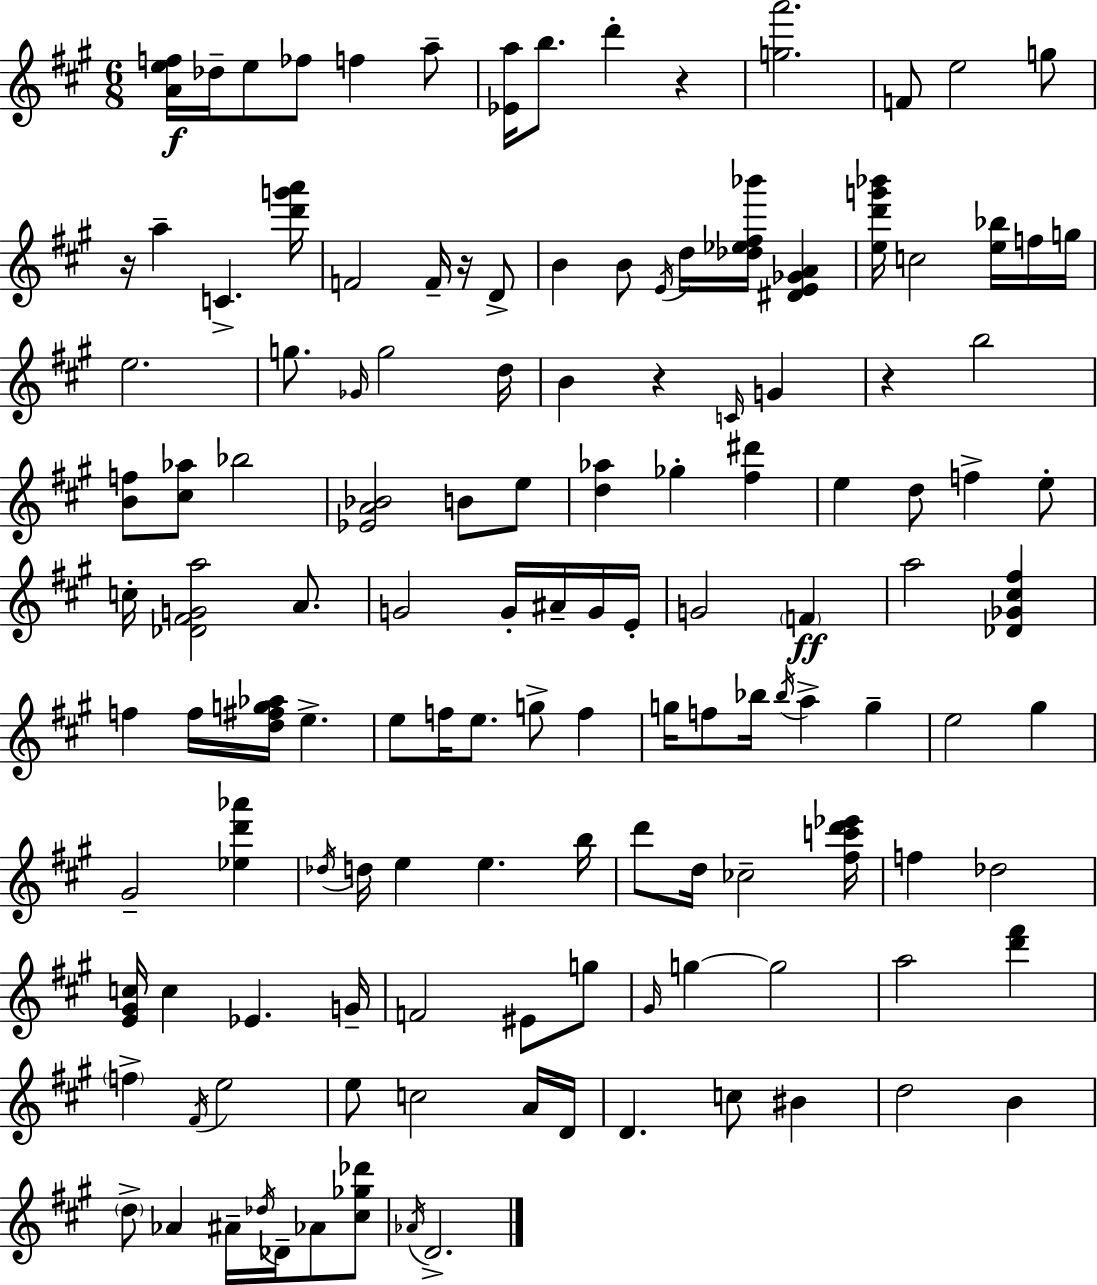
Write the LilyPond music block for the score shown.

{
  \clef treble
  \numericTimeSignature
  \time 6/8
  \key a \major
  <a' e'' f''>16\f des''16-- e''8 fes''8 f''4 a''8-- | <ees' a''>16 b''8. d'''4-. r4 | <g'' a'''>2. | f'8 e''2 g''8 | \break r16 a''4-- c'4.-> <d''' g''' a'''>16 | f'2 f'16-- r16 d'8-> | b'4 b'8 \acciaccatura { e'16 } d''16 <des'' ees'' fis'' bes'''>16 <dis' e' ges' a'>4 | <e'' d''' g''' bes'''>16 c''2 <e'' bes''>16 f''16 g''16 | \break e''2. | g''8. \grace { ges'16 } g''2 d''16 | b'4 r4 \grace { c'16 } g'4 | r4 b''2 | \break <b' f''>8 <cis'' aes''>8 bes''2 | <ees' a' bes'>2 b'8 e''8 | <d'' aes''>4 ges''4-. <fis'' dis'''>4 | e''4 d''8 f''4-> e''8-. | \break c''16-. <des' fis' g' a''>2 a'8. | g'2 g'16-. ais'16-- g'16 e'16-. | g'2 \parenthesize f'4\ff | a''2 <des' ges' cis'' fis''>4 | \break f''4 f''16 <d'' fis'' g'' aes''>16 e''4.-> | e''8 f''16 e''8. g''8-> f''4 | g''16 f''8 bes''16 \acciaccatura { bes''16 } a''4-> g''4-- | e''2 gis''4 | \break gis'2-- <ees'' d''' aes'''>4 | \acciaccatura { des''16 } d''16 e''4 e''4. b''16 | d'''8 d''16 ces''2-- <fis'' c''' d''' ees'''>16 | f''4 des''2 | \break <e' gis' c''>16 c''4 ees'4. g'16-- | f'2 eis'8 g''8 | \grace { gis'16 } g''4~ g''2 | a''2 <d''' fis'''>4 | \break \parenthesize f''4-> \acciaccatura { fis'16 } e''2 | e''8 c''2 a'16 d'16 | d'4. c''8 bis'4 | d''2 b'4 | \break \parenthesize d''8-> aes'4 ais'16-- \acciaccatura { des''16 } des'16-- aes'8 <cis'' ges'' des'''>8 | \acciaccatura { aes'16 } d'2.-> | \bar "|."
}